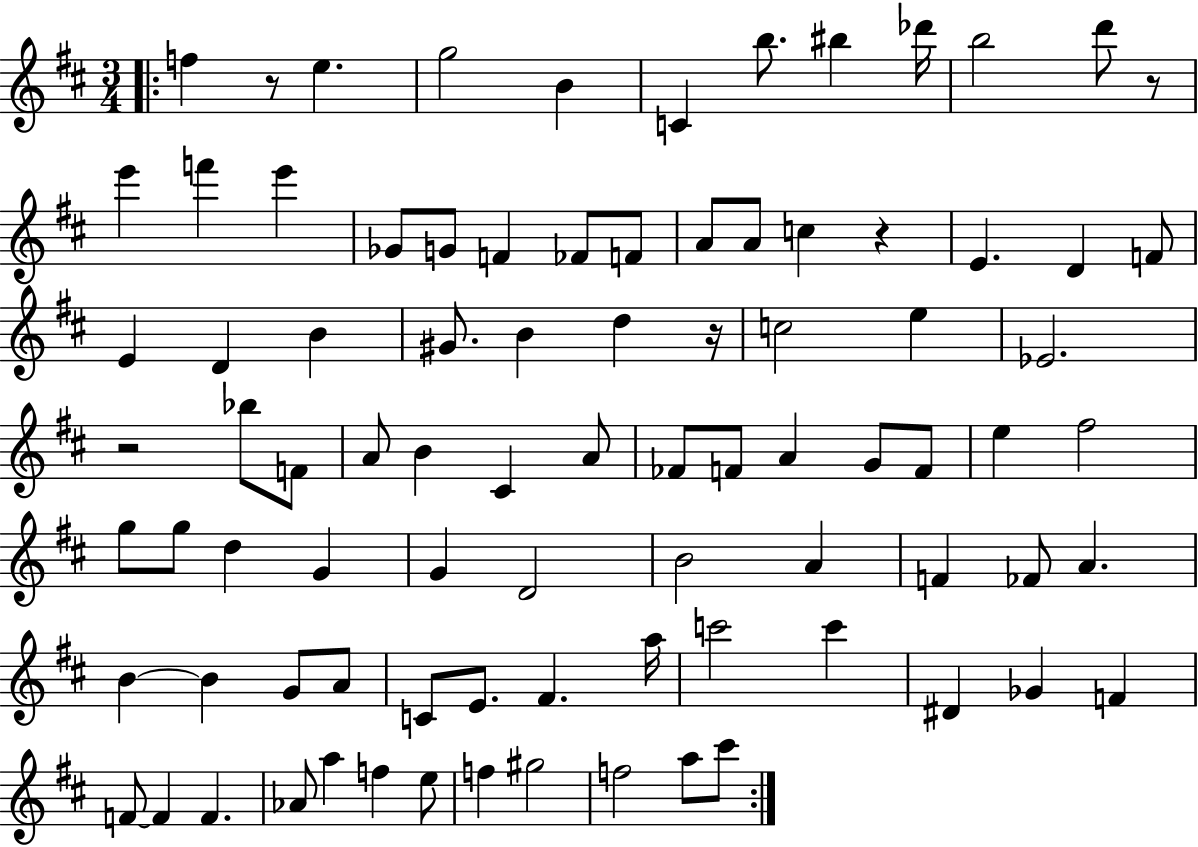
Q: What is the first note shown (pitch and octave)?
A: F5